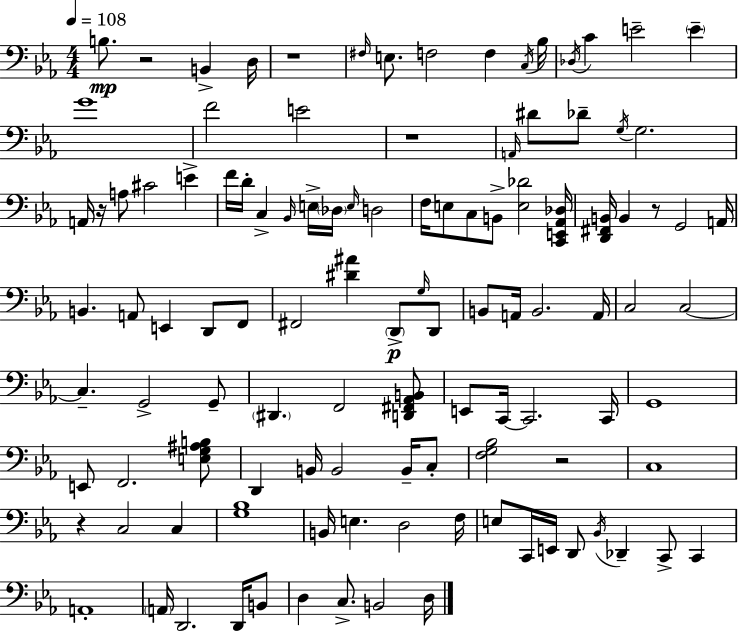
X:1
T:
M:4/4
L:1/8
Q:1/4=108
K:Eb clef=bass
!mp!=B,3/2 z4 !accent!=B,,2 D,/2 | z8 | {^F,/2} =E,3/2 =F,4 =F,2 {/C,/2} B,/2 | {/_D,/2} C2 !tenuto!=E4 !tenuto!=E2 |
G8 | F4 =E4 | z8 | {=A,,/2} ^D !tenuto!_D {/G,/2} G,6 |
=A,,/2 z/2 =A, ^C4 !accent!=E2 | F/2 .D/2 !accent!C,2 {B,,/2} !accent!=E,/2 _D,/2 {=E,/2} =D,4 | F,/2 =E, C, !accent!=B,, [=E,_D]4 [C,,=E,,A,,_D,]/2 | [D,,^F,,=B,,]/2 =B,,2 z G,,4 =A,,/2 |
=B,,3 =A,, =E,,2 D,, F,, | ^F,,4 [^D^A]2 !p!!accent!=D,, {G,/2} =D,, | =B,, =A,,/2 =B,,6 =A,,/2 | C,4 C,4- |
!tenuto!C,3 !accent!G,,4 !tenuto!G,, | ^D,,3 F,,4 [=D,,^F,,A,,=B,,] | =E,, C,,/2- C,,6 C,,/2 | G,,8 |
=E,, F,,6 [=E,G,^A,=B,] | D,,2 =B,,/2 =B,,4 !tenuto!=B,,/2 .C, | [F,G,B,]4 z4 | C,8 |
z2 C,4 C,2 | [G,B,]8 | =B,,/2 =E,3 D,4 F,/2 | =E, C,,/2 =E,,/2 D,, {/B,,/2} !tenuto!_D,,2 !accent!C,, C,,2 |
.=A,,8 | =A,,/2 D,,6 D,,/2 =B,, | D,2 !accent!C,3/2 =B,,4 D,/2 |]